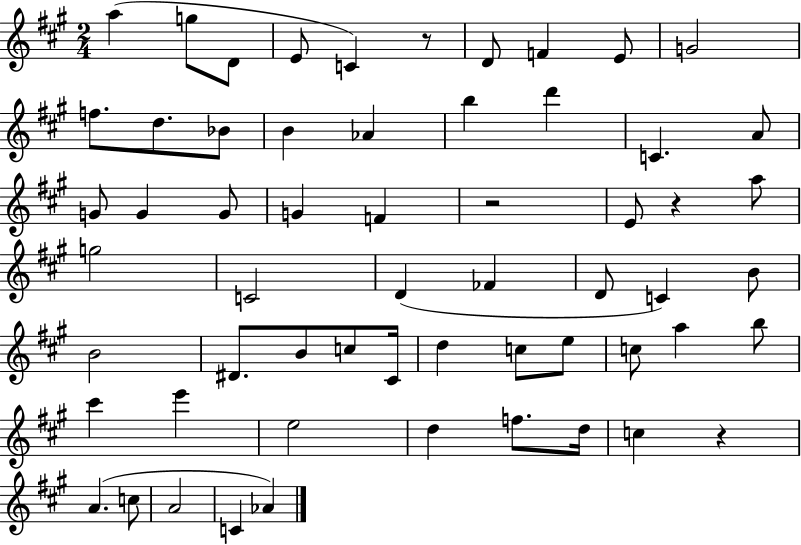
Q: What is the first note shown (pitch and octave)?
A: A5